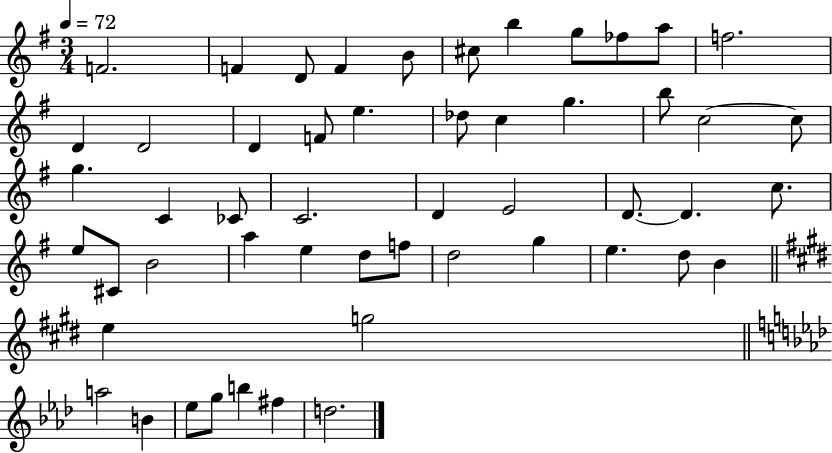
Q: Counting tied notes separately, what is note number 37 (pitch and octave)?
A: D5